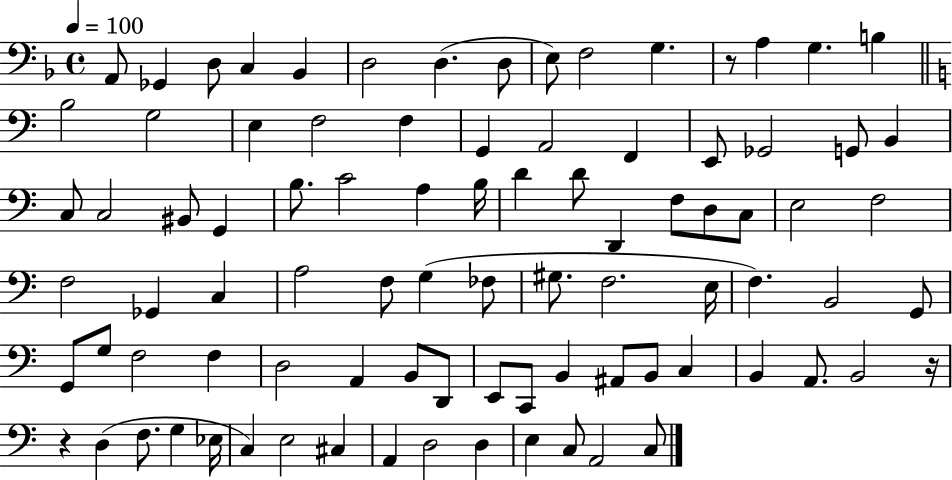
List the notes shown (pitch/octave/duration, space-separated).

A2/e Gb2/q D3/e C3/q Bb2/q D3/h D3/q. D3/e E3/e F3/h G3/q. R/e A3/q G3/q. B3/q B3/h G3/h E3/q F3/h F3/q G2/q A2/h F2/q E2/e Gb2/h G2/e B2/q C3/e C3/h B#2/e G2/q B3/e. C4/h A3/q B3/s D4/q D4/e D2/q F3/e D3/e C3/e E3/h F3/h F3/h Gb2/q C3/q A3/h F3/e G3/q Fb3/e G#3/e. F3/h. E3/s F3/q. B2/h G2/e G2/e G3/e F3/h F3/q D3/h A2/q B2/e D2/e E2/e C2/e B2/q A#2/e B2/e C3/q B2/q A2/e. B2/h R/s R/q D3/q F3/e. G3/q Eb3/s C3/q E3/h C#3/q A2/q D3/h D3/q E3/q C3/e A2/h C3/e